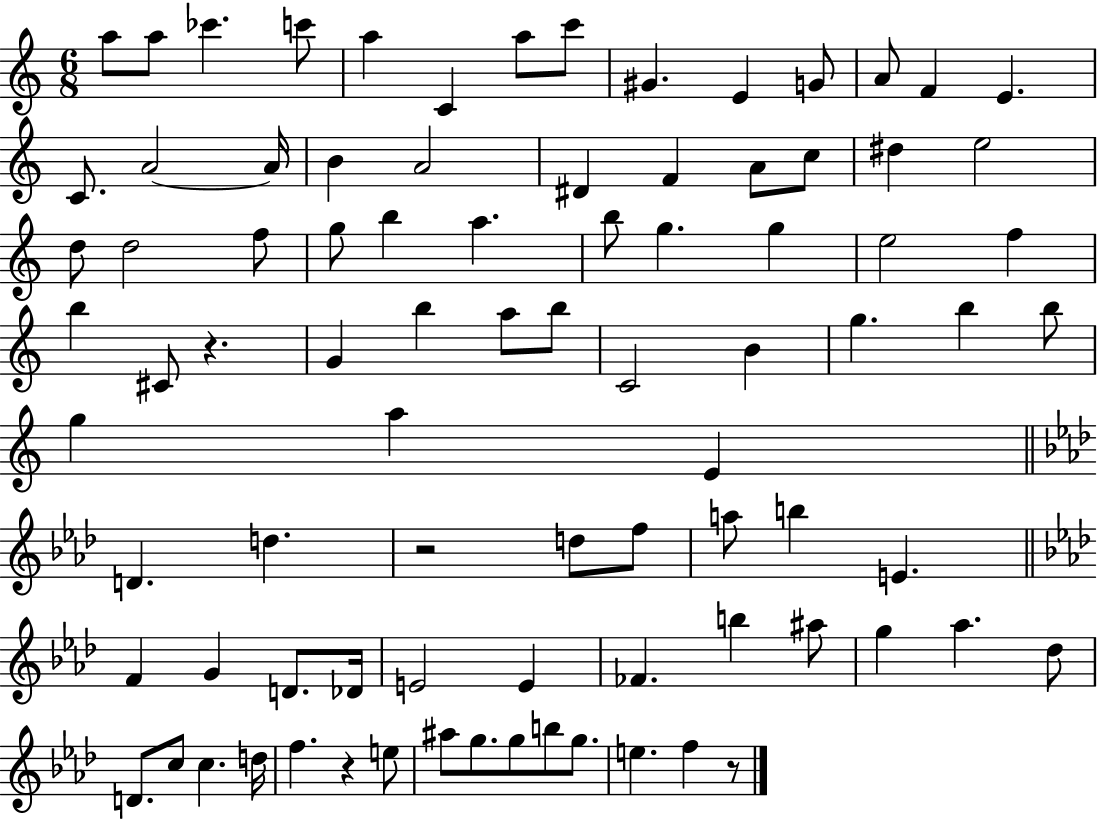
X:1
T:
M:6/8
L:1/8
K:C
a a _c'3 =c' | a2 C2 a c' | ^G3 E2 =G | A F2 E3 |
C3/2 A4- A/2 | B2 A4 | ^D2 F2 A c | ^d2 e4 |
d d4 f | g b2 a3 | b g3 g2 | e4 f2 |
b2 ^C z3 | G2 b2 a b | C4 B2 | g3 b2 b |
g2 a2 E2 ||
K:Fm
=D3 =d3 | z4 =d f | =a =b2 =E3 ||
K:Fm
F2 G2 =D3/2 _D/2 | =E4 =E2 | _F3 =b2 ^a | g2 a3 d |
=D3/2 c c3 =d/2 | f3 z2 =e | ^a g3/2 g =b g3/2 | =e3 f2 z |]